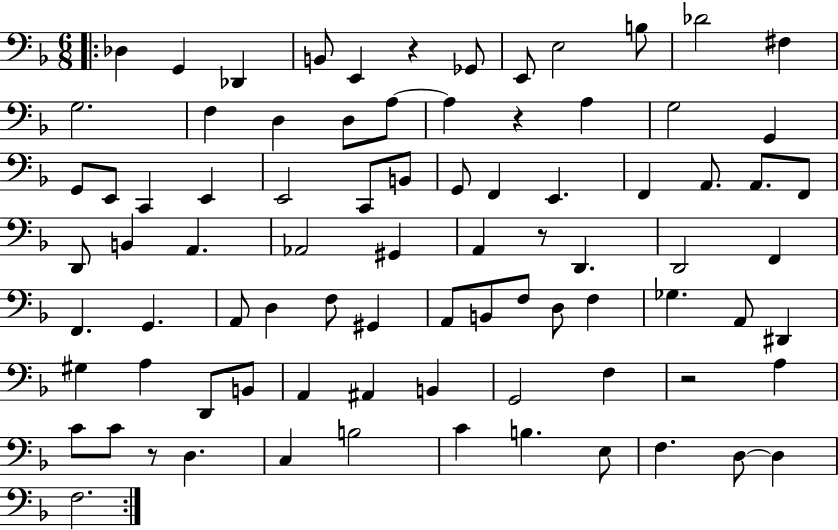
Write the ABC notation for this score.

X:1
T:
M:6/8
L:1/8
K:F clef=bass
|: _D,2 G,,2 _D,,2 | =B,, E,,2 z2 _G,, | E,, E,4 =B, | _D4 ^F,2 |
G,6 | F,2 D,2 D, A,- | A,2 z2 A,2 | G,4 G,,2 |
G,, E,, C,,2 E,,2 | E,,4 C,, =B,, | G,, F,,2 E,,3 | F,,2 A,,3/2 A,,3/2 F,, |
D,, =B,,2 A,,3 | _A,,4 ^G,,2 | A,,2 z D,,3 | D,,4 F,,2 |
F,,3 G,,3 | A,, D,2 F, ^G,,2 | A,, =B,, F, D, F,2 | _G,3 A,, ^D,,2 |
^G,2 A,2 D,, =B,, | A,,2 ^A,,2 =B,,2 | G,,4 F,2 | z4 A,2 |
C C z D,3 | C,2 =B,4 | C2 =B,3 E, | F,3 D,- D,2 |
F,6 :|